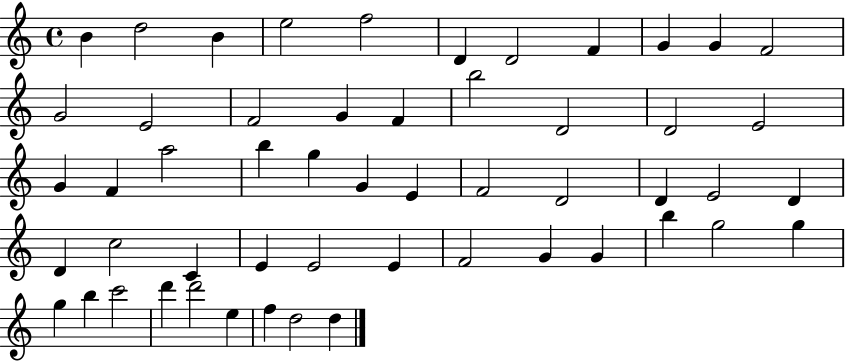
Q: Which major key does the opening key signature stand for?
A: C major